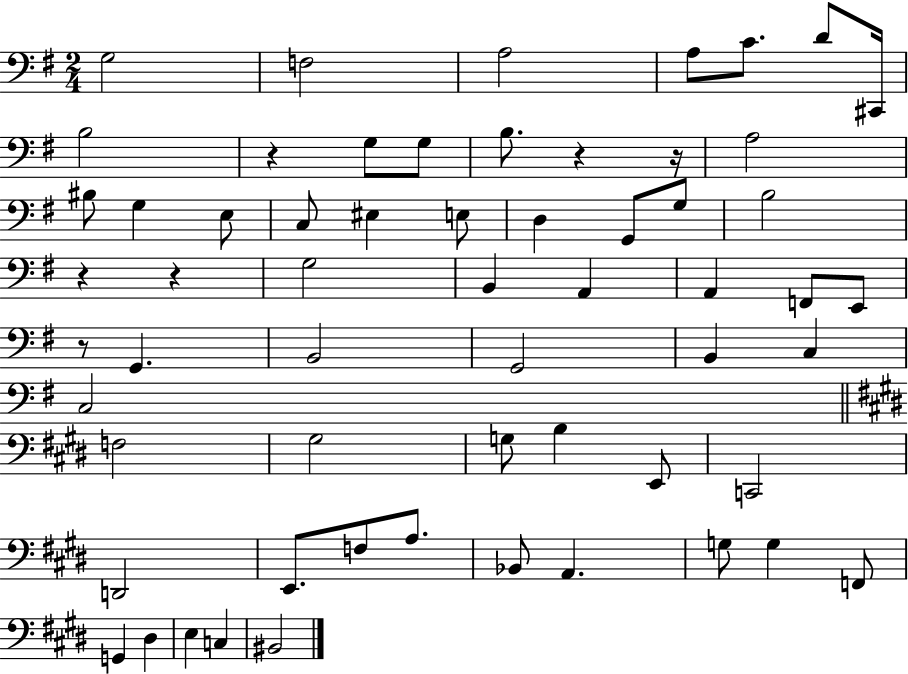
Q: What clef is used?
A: bass